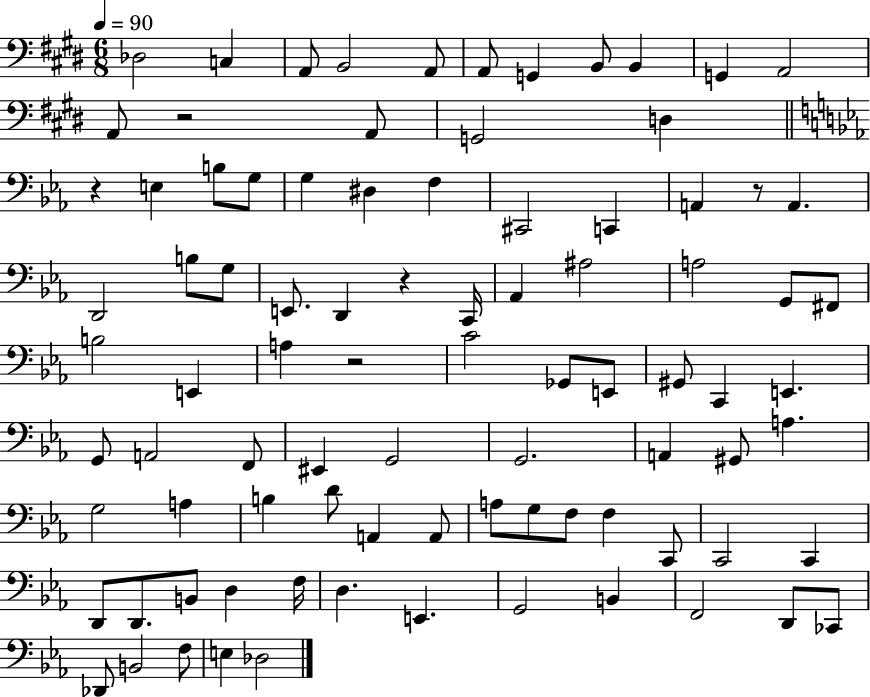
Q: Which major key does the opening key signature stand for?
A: E major